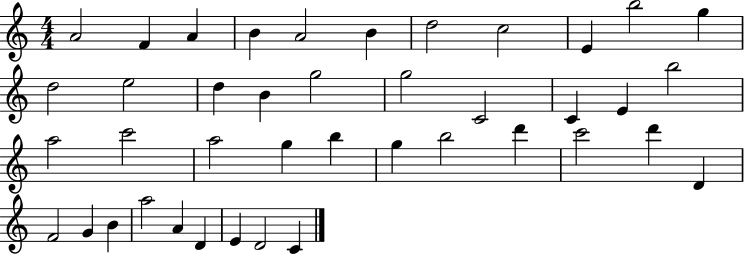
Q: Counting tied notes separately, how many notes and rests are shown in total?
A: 41